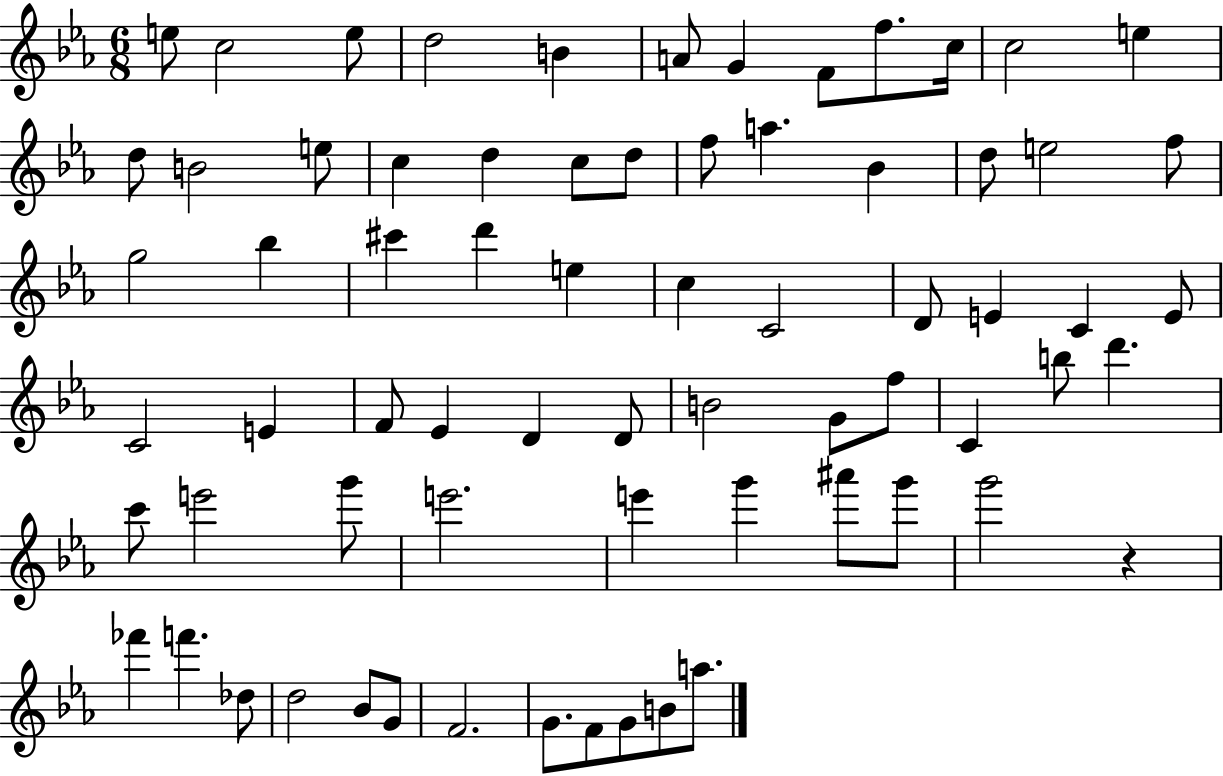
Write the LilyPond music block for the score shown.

{
  \clef treble
  \numericTimeSignature
  \time 6/8
  \key ees \major
  e''8 c''2 e''8 | d''2 b'4 | a'8 g'4 f'8 f''8. c''16 | c''2 e''4 | \break d''8 b'2 e''8 | c''4 d''4 c''8 d''8 | f''8 a''4. bes'4 | d''8 e''2 f''8 | \break g''2 bes''4 | cis'''4 d'''4 e''4 | c''4 c'2 | d'8 e'4 c'4 e'8 | \break c'2 e'4 | f'8 ees'4 d'4 d'8 | b'2 g'8 f''8 | c'4 b''8 d'''4. | \break c'''8 e'''2 g'''8 | e'''2. | e'''4 g'''4 ais'''8 g'''8 | g'''2 r4 | \break fes'''4 f'''4. des''8 | d''2 bes'8 g'8 | f'2. | g'8. f'8 g'8 b'8 a''8. | \break \bar "|."
}